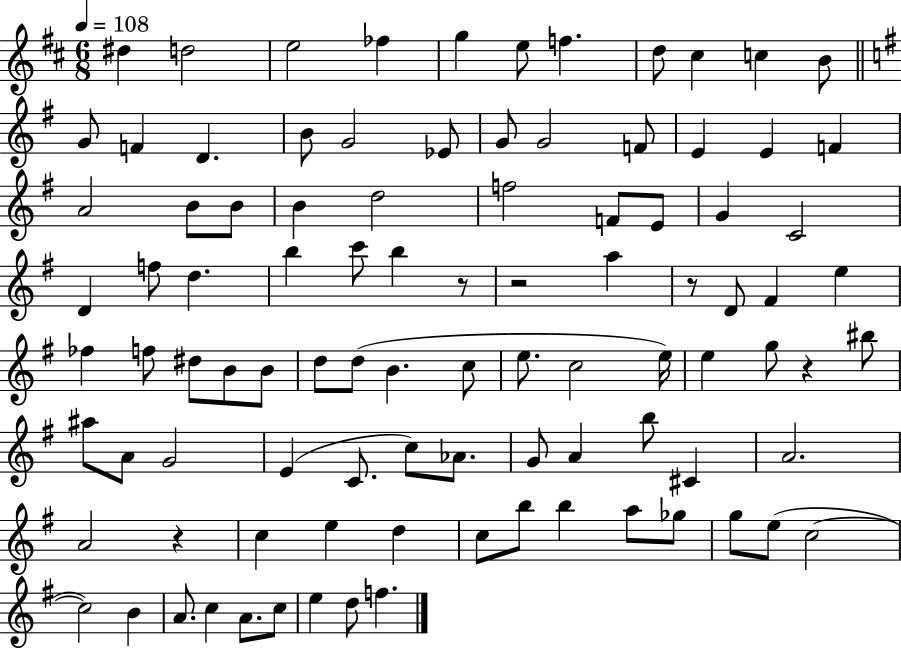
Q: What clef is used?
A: treble